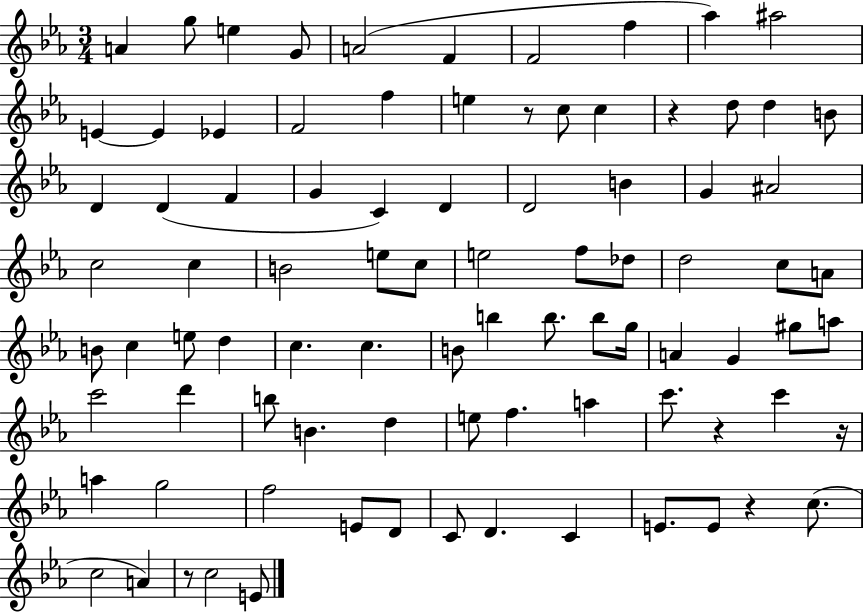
A4/q G5/e E5/q G4/e A4/h F4/q F4/h F5/q Ab5/q A#5/h E4/q E4/q Eb4/q F4/h F5/q E5/q R/e C5/e C5/q R/q D5/e D5/q B4/e D4/q D4/q F4/q G4/q C4/q D4/q D4/h B4/q G4/q A#4/h C5/h C5/q B4/h E5/e C5/e E5/h F5/e Db5/e D5/h C5/e A4/e B4/e C5/q E5/e D5/q C5/q. C5/q. B4/e B5/q B5/e. B5/e G5/s A4/q G4/q G#5/e A5/e C6/h D6/q B5/e B4/q. D5/q E5/e F5/q. A5/q C6/e. R/q C6/q R/s A5/q G5/h F5/h E4/e D4/e C4/e D4/q. C4/q E4/e. E4/e R/q C5/e. C5/h A4/q R/e C5/h E4/e